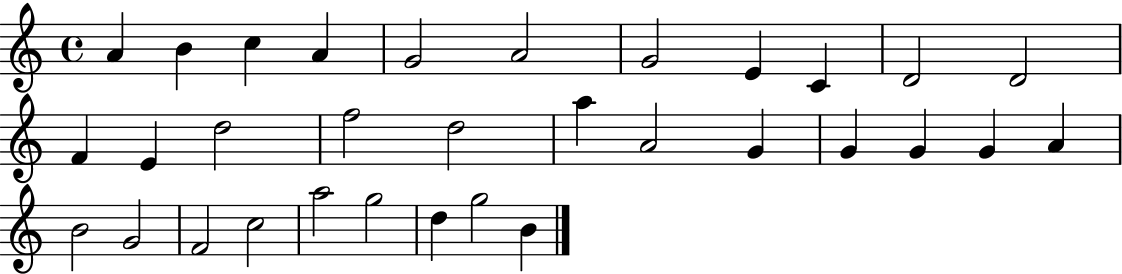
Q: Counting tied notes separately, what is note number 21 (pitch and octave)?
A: G4